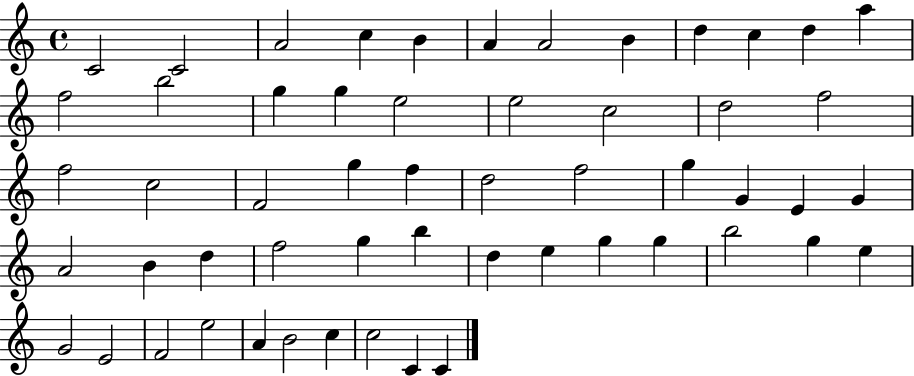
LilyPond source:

{
  \clef treble
  \time 4/4
  \defaultTimeSignature
  \key c \major
  c'2 c'2 | a'2 c''4 b'4 | a'4 a'2 b'4 | d''4 c''4 d''4 a''4 | \break f''2 b''2 | g''4 g''4 e''2 | e''2 c''2 | d''2 f''2 | \break f''2 c''2 | f'2 g''4 f''4 | d''2 f''2 | g''4 g'4 e'4 g'4 | \break a'2 b'4 d''4 | f''2 g''4 b''4 | d''4 e''4 g''4 g''4 | b''2 g''4 e''4 | \break g'2 e'2 | f'2 e''2 | a'4 b'2 c''4 | c''2 c'4 c'4 | \break \bar "|."
}